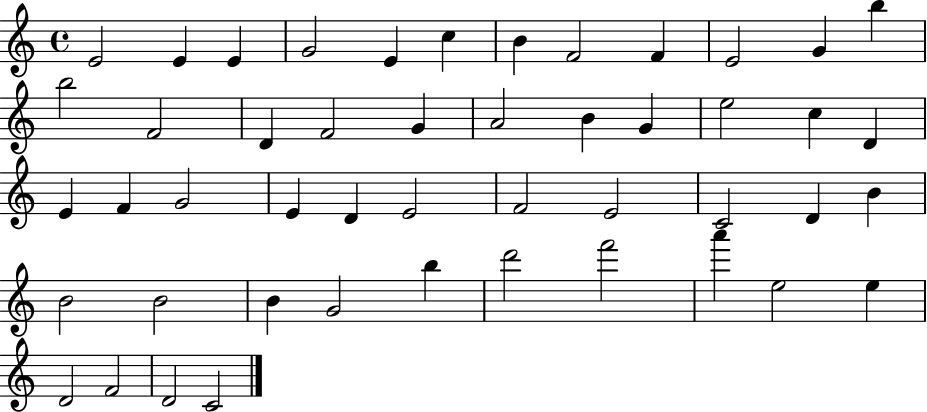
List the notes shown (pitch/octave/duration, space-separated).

E4/h E4/q E4/q G4/h E4/q C5/q B4/q F4/h F4/q E4/h G4/q B5/q B5/h F4/h D4/q F4/h G4/q A4/h B4/q G4/q E5/h C5/q D4/q E4/q F4/q G4/h E4/q D4/q E4/h F4/h E4/h C4/h D4/q B4/q B4/h B4/h B4/q G4/h B5/q D6/h F6/h A6/q E5/h E5/q D4/h F4/h D4/h C4/h